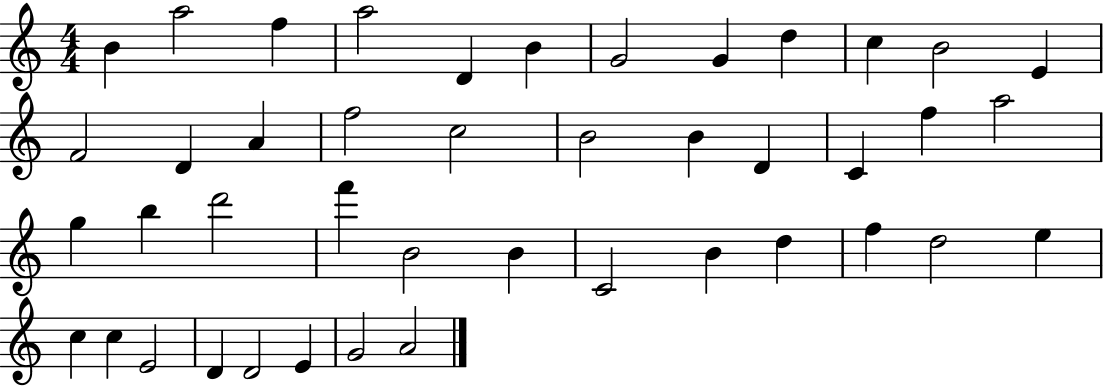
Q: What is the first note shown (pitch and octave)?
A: B4